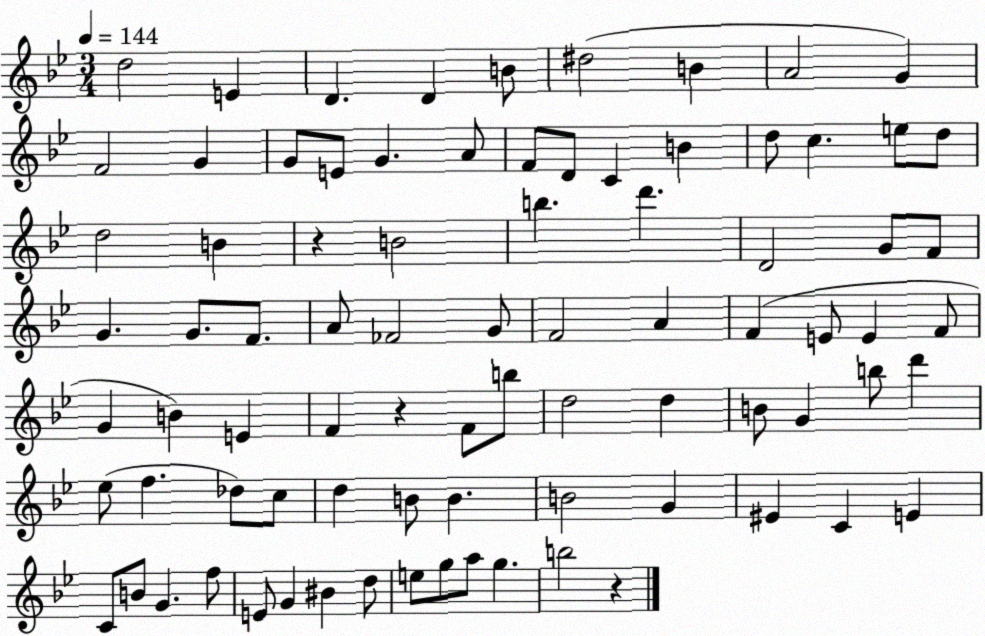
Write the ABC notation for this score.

X:1
T:
M:3/4
L:1/8
Q:1/4=144
K:Bb
d4 =E2 | D3 D2 =B | (^d4 =B2 | A4 G2) |
F4 G2 | G =E G3 A | F D C2 =B2 | d c3 =e d |
d4 =B2 | z2 =B4 | =b3 d'3 | D4 G F |
G3 G3/2 F3/2 | A _F4 G | F4 A2 | (F2 =E =E2 F |
G2 =B2) =E2 | F2 z2 F =b | d4 d2 | =B G2 =b d'2 |
(e f3 _d) c | d2 =B =B3 | =B4 G2 | ^E2 C2 =E2 |
C =B G3 f | =E G2 ^B2 d | =e g a g3 | =b4 z2 |]